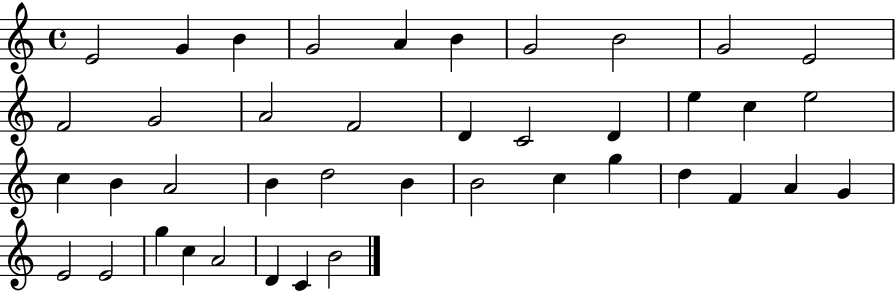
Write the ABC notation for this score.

X:1
T:
M:C
L:1/8
K:C
E4 G2 B2 | G4 A2 B2 | G4 B4 | G4 E4 |
F4 G4 | A4 F4 | D2 C4 D2 | e2 c2 e4 |
c2 B2 A4 | B2 d4 B2 | B4 c2 g2 | d2 F2 A2 G2 |
E4 E4 | g2 c2 A4 | D2 C2 B4 |]